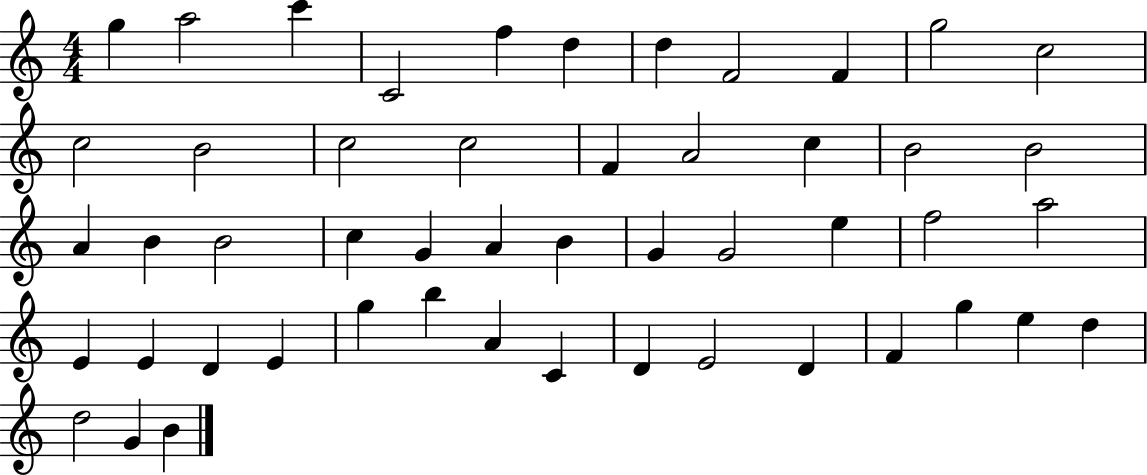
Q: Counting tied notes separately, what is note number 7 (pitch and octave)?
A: D5